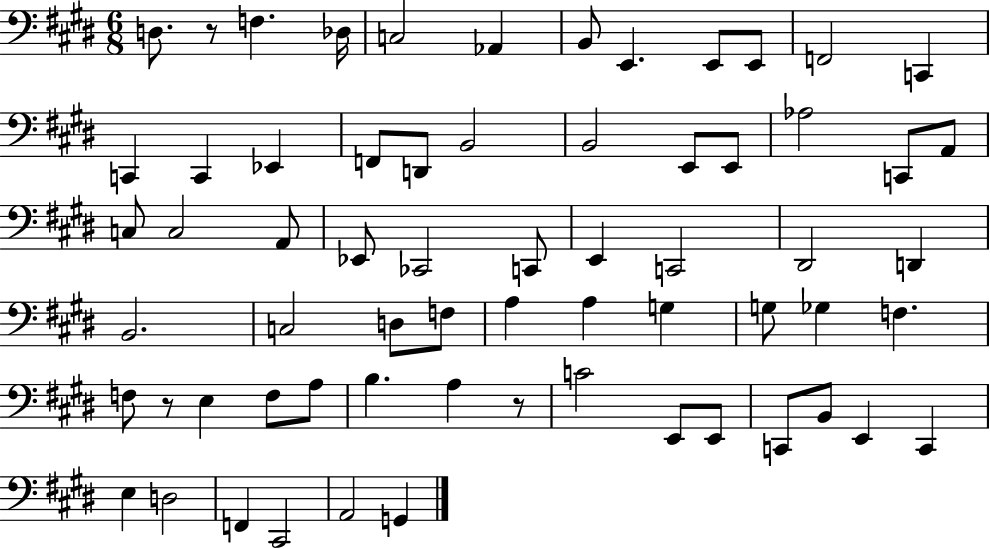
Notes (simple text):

D3/e. R/e F3/q. Db3/s C3/h Ab2/q B2/e E2/q. E2/e E2/e F2/h C2/q C2/q C2/q Eb2/q F2/e D2/e B2/h B2/h E2/e E2/e Ab3/h C2/e A2/e C3/e C3/h A2/e Eb2/e Cb2/h C2/e E2/q C2/h D#2/h D2/q B2/h. C3/h D3/e F3/e A3/q A3/q G3/q G3/e Gb3/q F3/q. F3/e R/e E3/q F3/e A3/e B3/q. A3/q R/e C4/h E2/e E2/e C2/e B2/e E2/q C2/q E3/q D3/h F2/q C#2/h A2/h G2/q